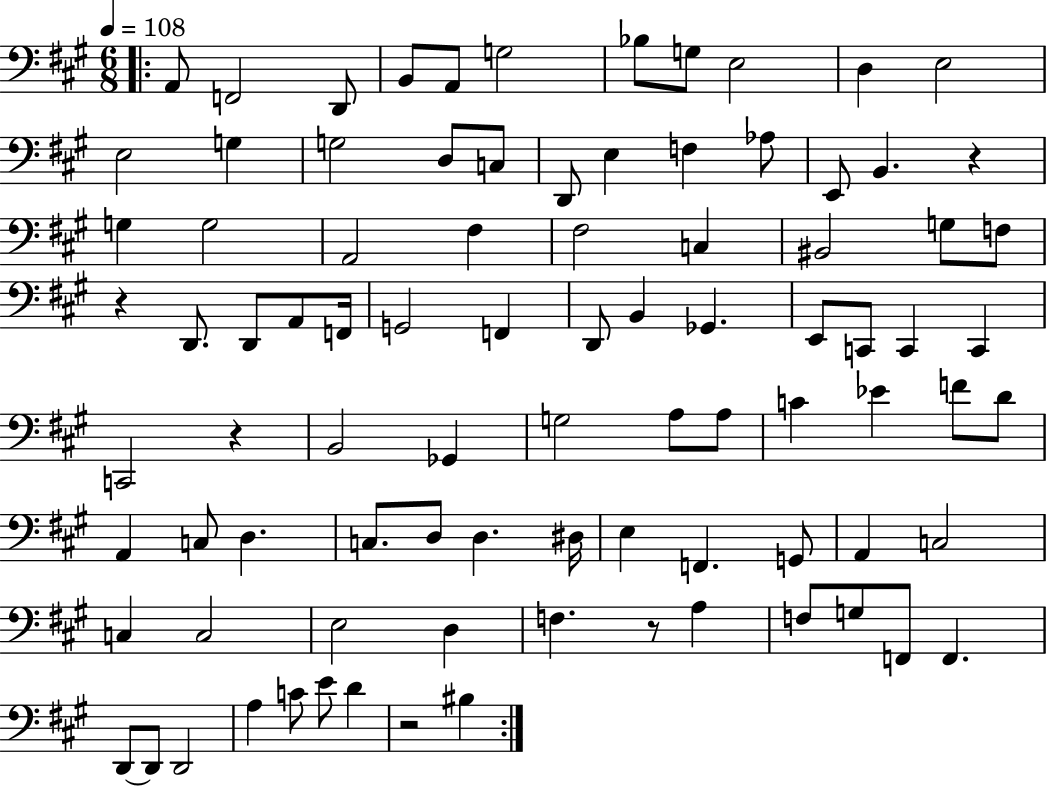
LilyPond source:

{
  \clef bass
  \numericTimeSignature
  \time 6/8
  \key a \major
  \tempo 4 = 108
  \repeat volta 2 { \bar ".|:" a,8 f,2 d,8 | b,8 a,8 g2 | bes8 g8 e2 | d4 e2 | \break e2 g4 | g2 d8 c8 | d,8 e4 f4 aes8 | e,8 b,4. r4 | \break g4 g2 | a,2 fis4 | fis2 c4 | bis,2 g8 f8 | \break r4 d,8. d,8 a,8 f,16 | g,2 f,4 | d,8 b,4 ges,4. | e,8 c,8 c,4 c,4 | \break c,2 r4 | b,2 ges,4 | g2 a8 a8 | c'4 ees'4 f'8 d'8 | \break a,4 c8 d4. | c8. d8 d4. dis16 | e4 f,4. g,8 | a,4 c2 | \break c4 c2 | e2 d4 | f4. r8 a4 | f8 g8 f,8 f,4. | \break d,8~ d,8 d,2 | a4 c'8 e'8 d'4 | r2 bis4 | }
}